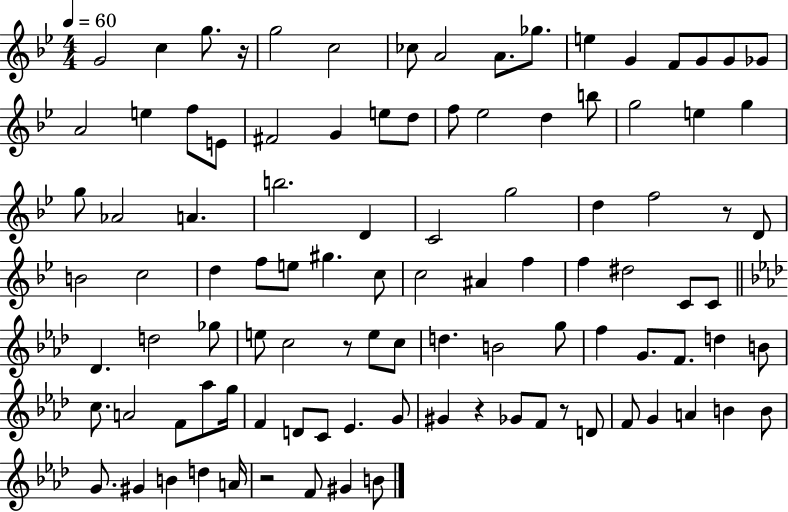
G4/h C5/q G5/e. R/s G5/h C5/h Cb5/e A4/h A4/e. Gb5/e. E5/q G4/q F4/e G4/e G4/e Gb4/e A4/h E5/q F5/e E4/e F#4/h G4/q E5/e D5/e F5/e Eb5/h D5/q B5/e G5/h E5/q G5/q G5/e Ab4/h A4/q. B5/h. D4/q C4/h G5/h D5/q F5/h R/e D4/e B4/h C5/h D5/q F5/e E5/e G#5/q. C5/e C5/h A#4/q F5/q F5/q D#5/h C4/e C4/e Db4/q. D5/h Gb5/e E5/e C5/h R/e E5/e C5/e D5/q. B4/h G5/e F5/q G4/e. F4/e. D5/q B4/e C5/e. A4/h F4/e Ab5/e G5/s F4/q D4/e C4/e Eb4/q. G4/e G#4/q R/q Gb4/e F4/e R/e D4/e F4/e G4/q A4/q B4/q B4/e G4/e. G#4/q B4/q D5/q A4/s R/h F4/e G#4/q B4/e